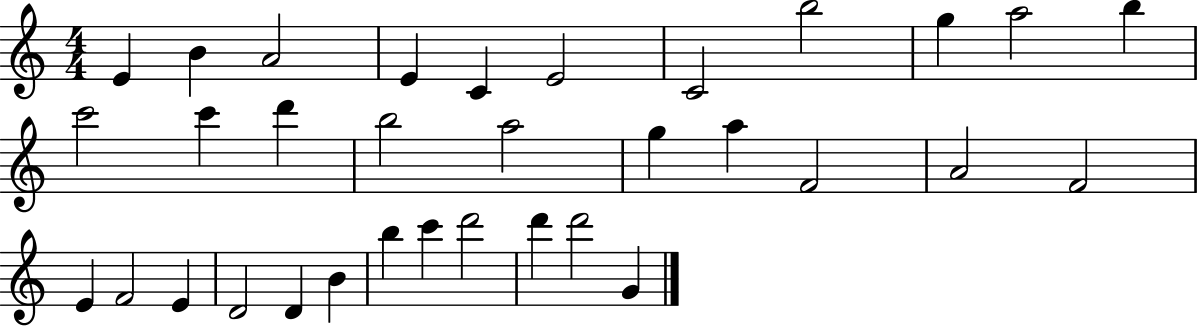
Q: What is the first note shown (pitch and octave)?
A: E4